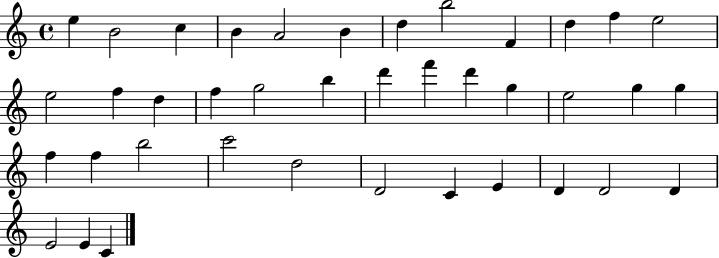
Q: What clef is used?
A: treble